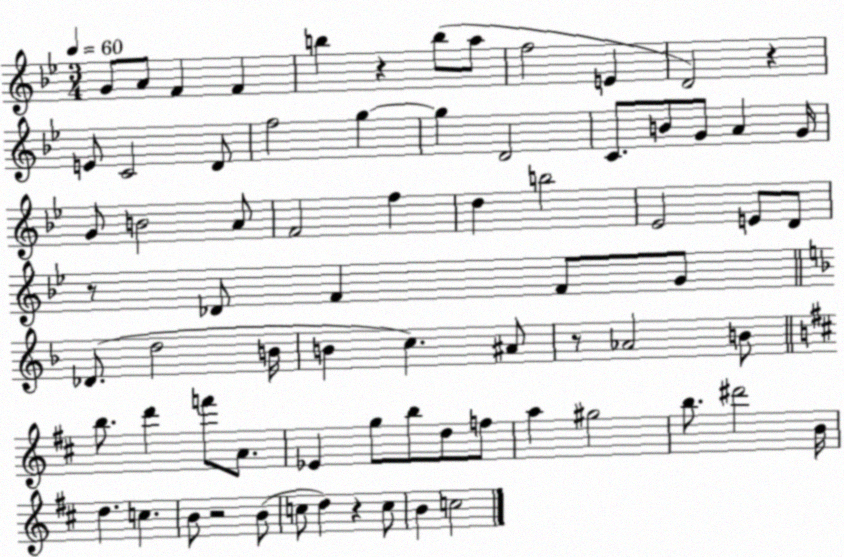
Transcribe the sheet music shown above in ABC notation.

X:1
T:
M:3/4
L:1/8
Q:1/4=60
K:Bb
G A F2 F2 | =b2 z2 (=b a | f4 =E2 | D4) z2 |
=E C4 D | f4 g2- | g2 D4 | C3/2 =B G A2 G/2 |
G =B4 A | F4 f2 | d2 =b4 | E4 =E D |
z _D F2 F G ||
K:F
(_D3/2 =d4 =B/2 | =B2 c3) ^A | z _A4 =B ||
K:D
b3/2 d'2 =f' A3/2 | _E2 g b d =f | a2 ^g4 | b3/2 ^d'4 B/2 |
d3 =c3 | B z4 (B | =c d2) z2 =c | B2 =c4 |]